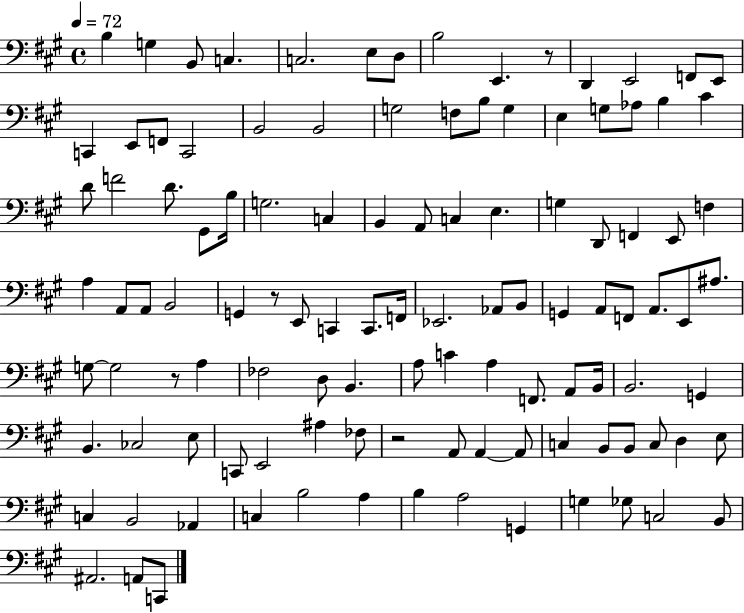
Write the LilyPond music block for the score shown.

{
  \clef bass
  \time 4/4
  \defaultTimeSignature
  \key a \major
  \tempo 4 = 72
  b4 g4 b,8 c4. | c2. e8 d8 | b2 e,4. r8 | d,4 e,2 f,8 e,8 | \break c,4 e,8 f,8 c,2 | b,2 b,2 | g2 f8 b8 g4 | e4 g8 aes8 b4 cis'4 | \break d'8 f'2 d'8. gis,8 b16 | g2. c4 | b,4 a,8 c4 e4. | g4 d,8 f,4 e,8 f4 | \break a4 a,8 a,8 b,2 | g,4 r8 e,8 c,4 c,8. f,16 | ees,2. aes,8 b,8 | g,4 a,8 f,8 a,8. e,8 ais8. | \break g8~ g2 r8 a4 | fes2 d8 b,4. | a8 c'4 a4 f,8. a,8 b,16 | b,2. g,4 | \break b,4. ces2 e8 | c,8 e,2 ais4 fes8 | r2 a,8 a,4~ a,8 | c4 b,8 b,8 c8 d4 e8 | \break c4 b,2 aes,4 | c4 b2 a4 | b4 a2 g,4 | g4 ges8 c2 b,8 | \break ais,2. a,8 c,8 | \bar "|."
}